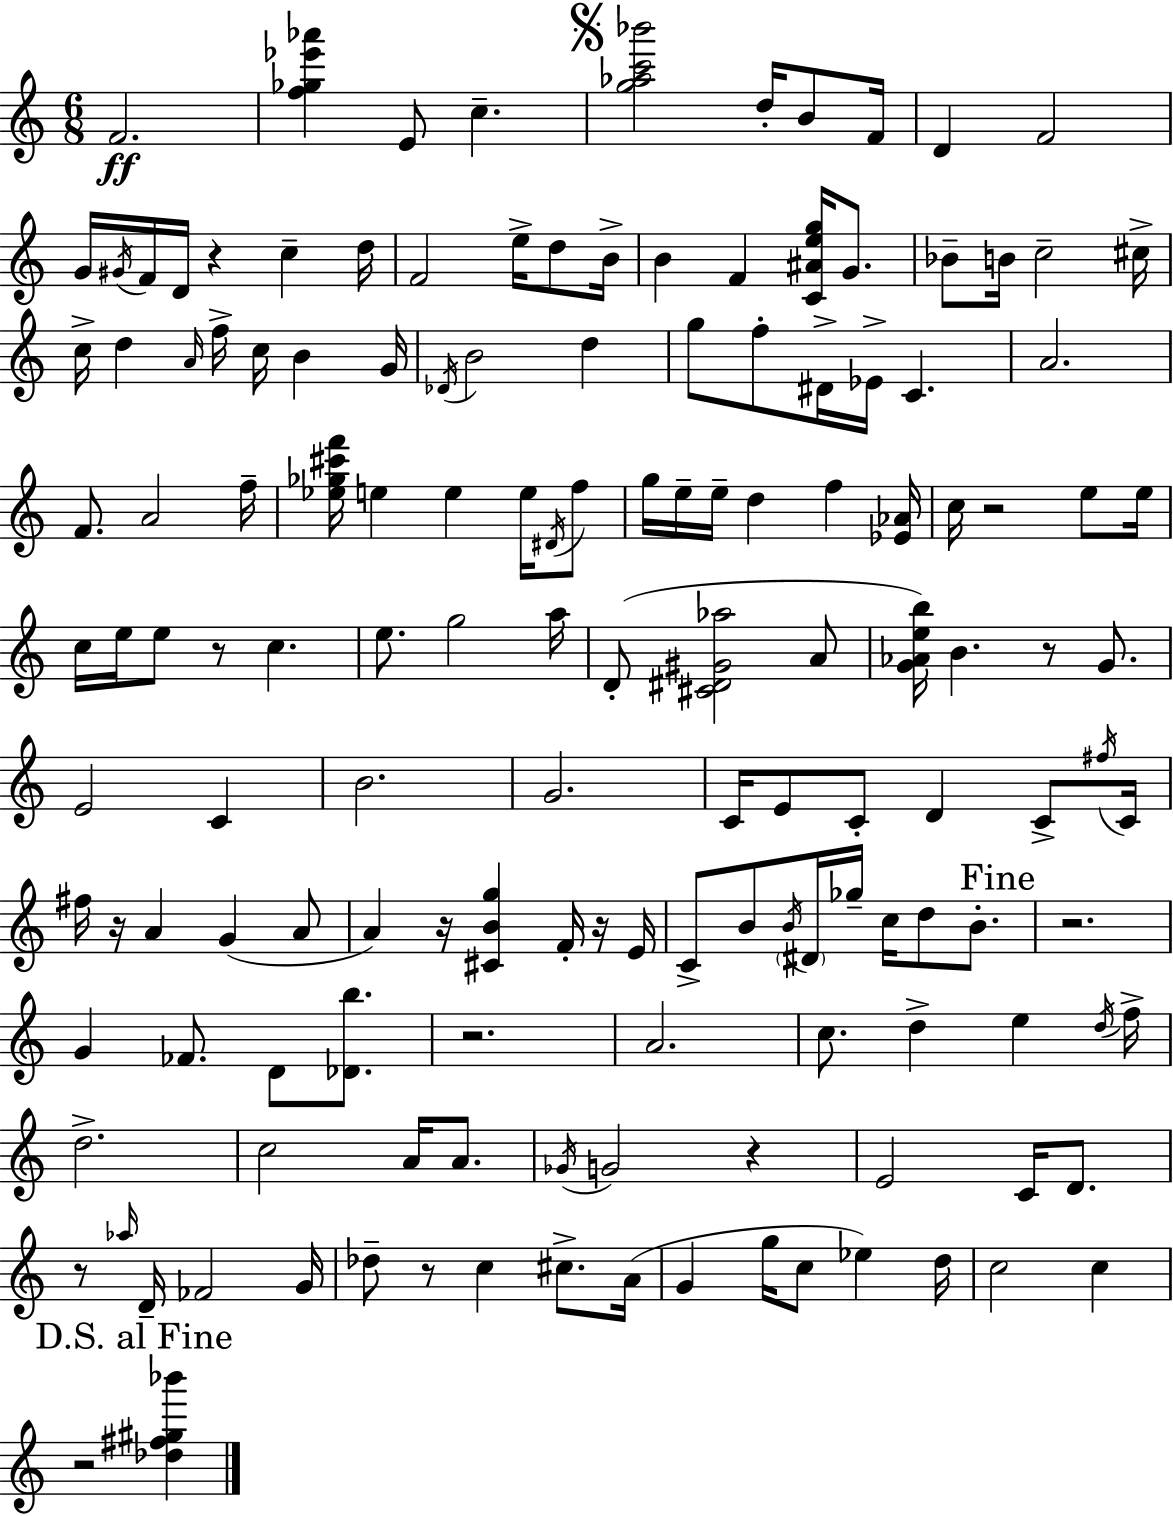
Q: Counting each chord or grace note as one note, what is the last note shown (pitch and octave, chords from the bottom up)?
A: [Db5,F#5,G#5,Bb6]